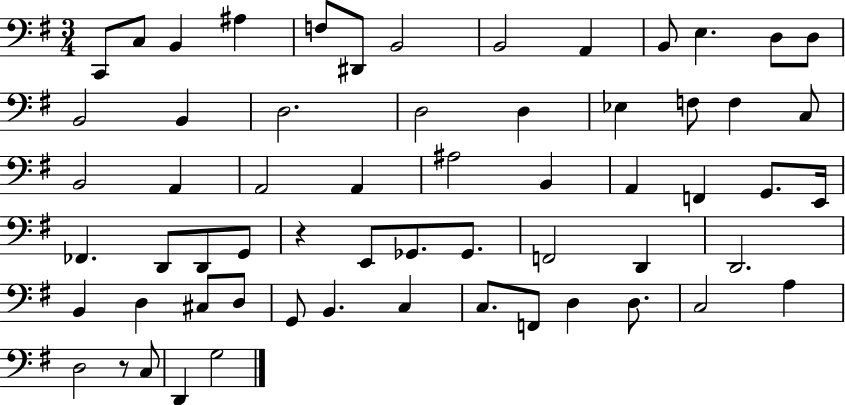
{
  \clef bass
  \numericTimeSignature
  \time 3/4
  \key g \major
  c,8 c8 b,4 ais4 | f8 dis,8 b,2 | b,2 a,4 | b,8 e4. d8 d8 | \break b,2 b,4 | d2. | d2 d4 | ees4 f8 f4 c8 | \break b,2 a,4 | a,2 a,4 | ais2 b,4 | a,4 f,4 g,8. e,16 | \break fes,4. d,8 d,8 g,8 | r4 e,8 ges,8. ges,8. | f,2 d,4 | d,2. | \break b,4 d4 cis8 d8 | g,8 b,4. c4 | c8. f,8 d4 d8. | c2 a4 | \break d2 r8 c8 | d,4 g2 | \bar "|."
}